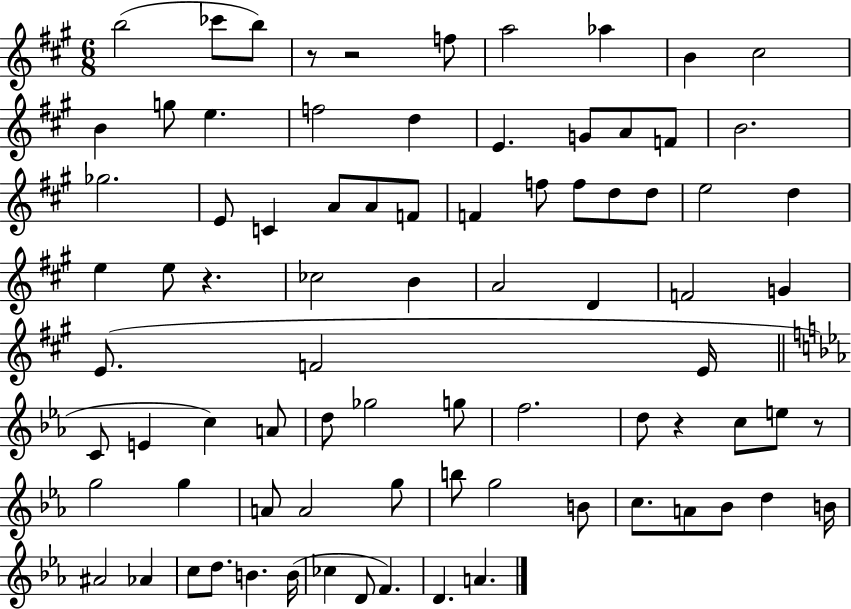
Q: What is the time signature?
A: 6/8